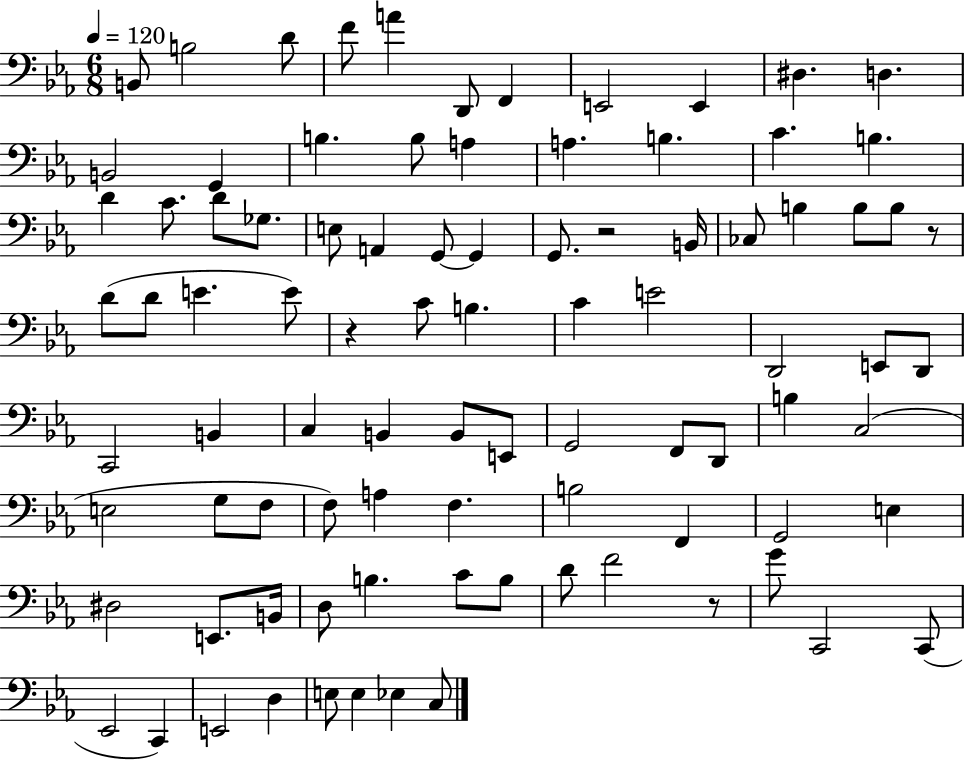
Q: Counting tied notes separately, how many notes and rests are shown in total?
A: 90